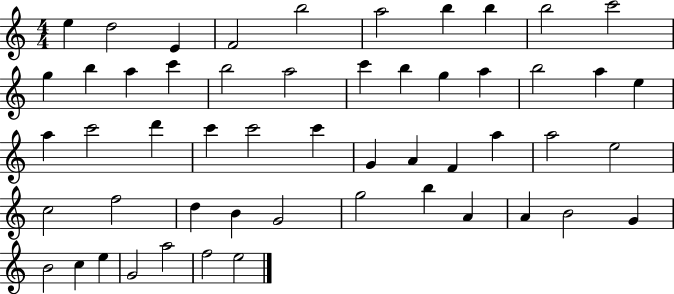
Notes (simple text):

E5/q D5/h E4/q F4/h B5/h A5/h B5/q B5/q B5/h C6/h G5/q B5/q A5/q C6/q B5/h A5/h C6/q B5/q G5/q A5/q B5/h A5/q E5/q A5/q C6/h D6/q C6/q C6/h C6/q G4/q A4/q F4/q A5/q A5/h E5/h C5/h F5/h D5/q B4/q G4/h G5/h B5/q A4/q A4/q B4/h G4/q B4/h C5/q E5/q G4/h A5/h F5/h E5/h